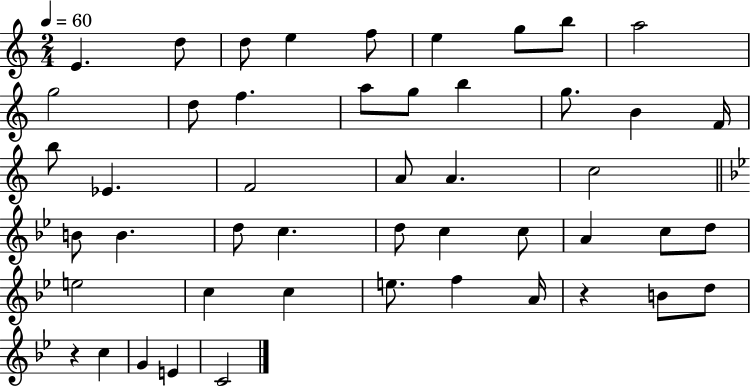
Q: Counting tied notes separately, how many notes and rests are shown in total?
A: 48